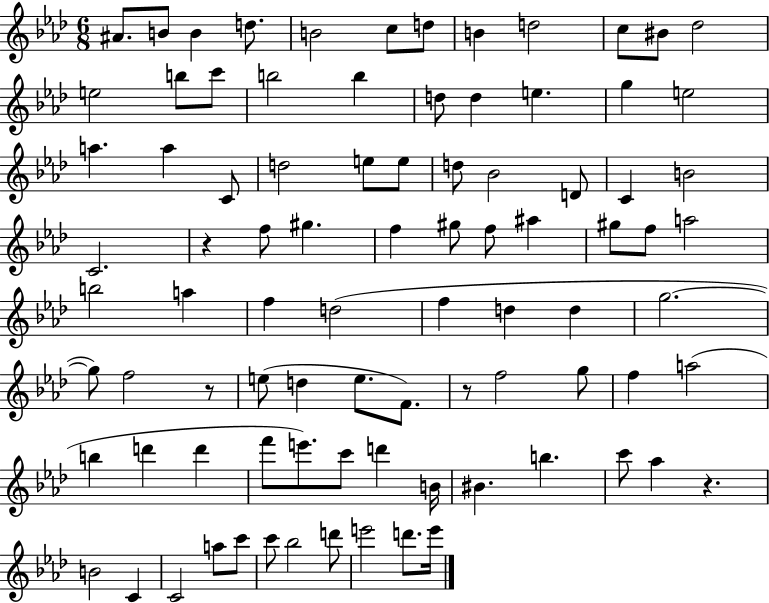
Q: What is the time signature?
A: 6/8